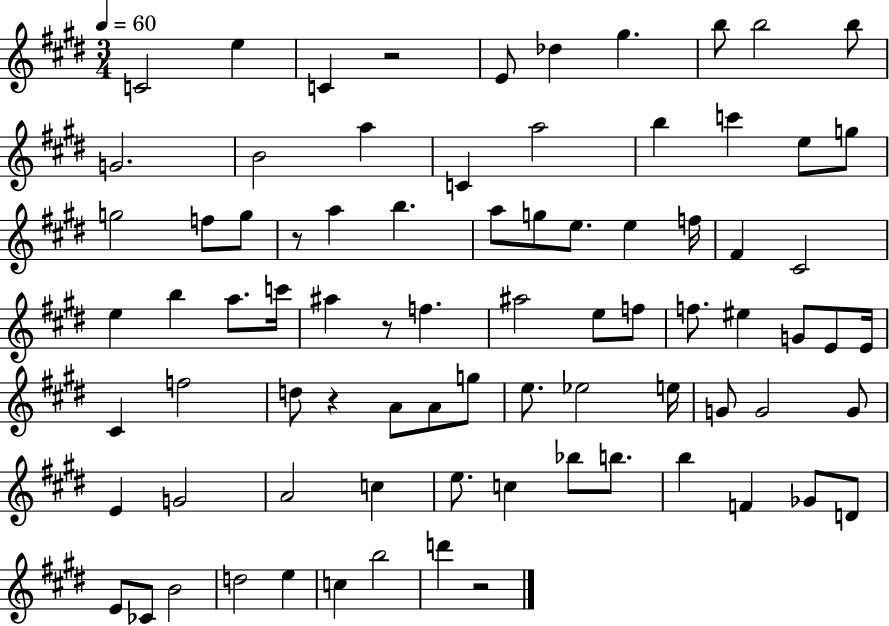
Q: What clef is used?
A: treble